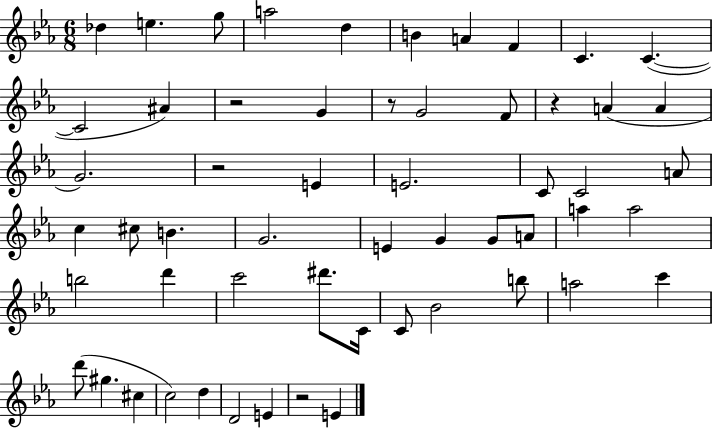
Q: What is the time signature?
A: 6/8